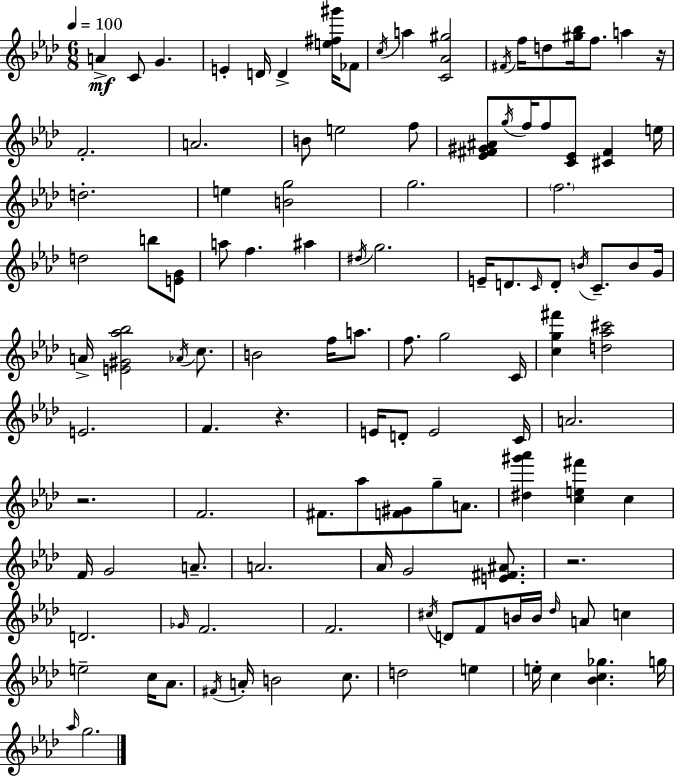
{
  \clef treble
  \numericTimeSignature
  \time 6/8
  \key aes \major
  \tempo 4 = 100
  a'4->\mf c'8 g'4. | e'4-. d'16 d'4-> <e'' fis'' gis'''>16 fes'8 | \acciaccatura { c''16 } a''4 <c' aes' gis''>2 | \acciaccatura { fis'16 } f''16 d''8 <gis'' bes''>16 f''8. a''4 r16 | \break f'2.-. | a'2. | b'8 e''2 f''8 | <ees' fis' gis' ais'>8 \acciaccatura { g''16 } f''16 f''8 <c' ees'>8 <cis' fis'>4 e''16 | \break d''2.-. | e''4 <b' g''>2 | g''2. | \parenthesize f''2. | \break d''2 b''8 <e' g'>8 | a''8 f''4. ais''4 | \acciaccatura { dis''16 } g''2. | e'16-- d'8. \grace { c'16 } d'8-. \acciaccatura { b'16 } c'8.-- b'8 g'16 | \break a'16-> <e' gis' aes'' bes''>2 \acciaccatura { aes'16 } c''8. | b'2 f''16 a''8. | f''8. g''2 c'16 | <c'' g'' fis'''>4 <d'' aes'' cis'''>2 | \break e'2. | f'4. r4. | e'16 d'8-. e'2 c'16 | a'2. | \break r2. | f'2. | fis'8. aes''8 <f' gis'>8 g''8-- a'8. | <dis'' gis''' aes'''>4 <c'' e'' fis'''>4 c''4 | \break f'16 g'2 a'8.-- | a'2. | aes'16 g'2 <e' fis' ais'>8. | r2. | \break d'2. | \grace { ges'16 } f'2. | f'2. | \acciaccatura { cis''16 } d'8 f'8 b'16 b'16 \grace { des''16 } a'8 c''4 | \break e''2-- c''16 aes'8. | \acciaccatura { fis'16 } a'16-. b'2 c''8. | d''2 e''4 | e''16-. c''4 <bes' c'' ges''>4. g''16 | \break \grace { aes''16 } g''2. | \bar "|."
}